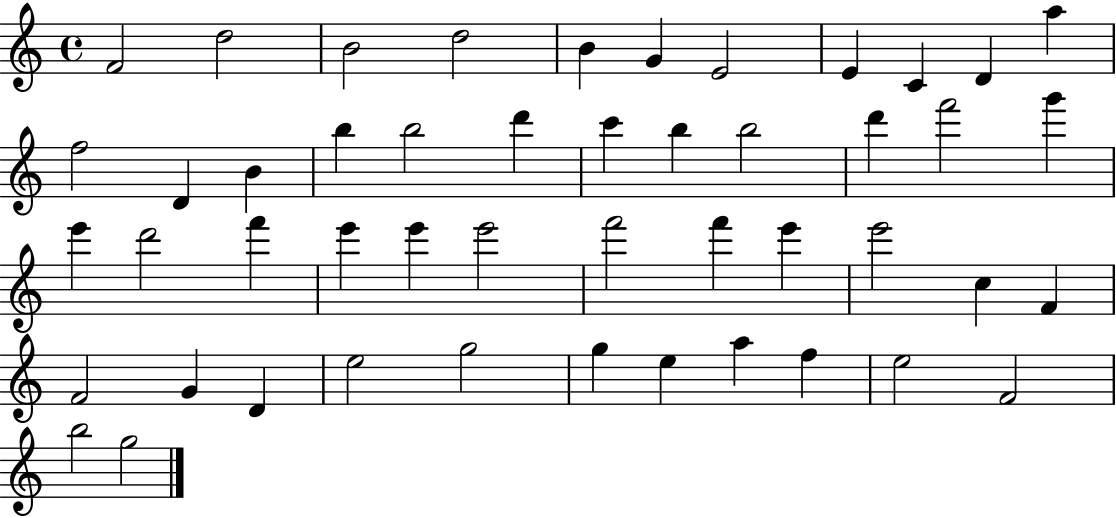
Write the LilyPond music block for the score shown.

{
  \clef treble
  \time 4/4
  \defaultTimeSignature
  \key c \major
  f'2 d''2 | b'2 d''2 | b'4 g'4 e'2 | e'4 c'4 d'4 a''4 | \break f''2 d'4 b'4 | b''4 b''2 d'''4 | c'''4 b''4 b''2 | d'''4 f'''2 g'''4 | \break e'''4 d'''2 f'''4 | e'''4 e'''4 e'''2 | f'''2 f'''4 e'''4 | e'''2 c''4 f'4 | \break f'2 g'4 d'4 | e''2 g''2 | g''4 e''4 a''4 f''4 | e''2 f'2 | \break b''2 g''2 | \bar "|."
}